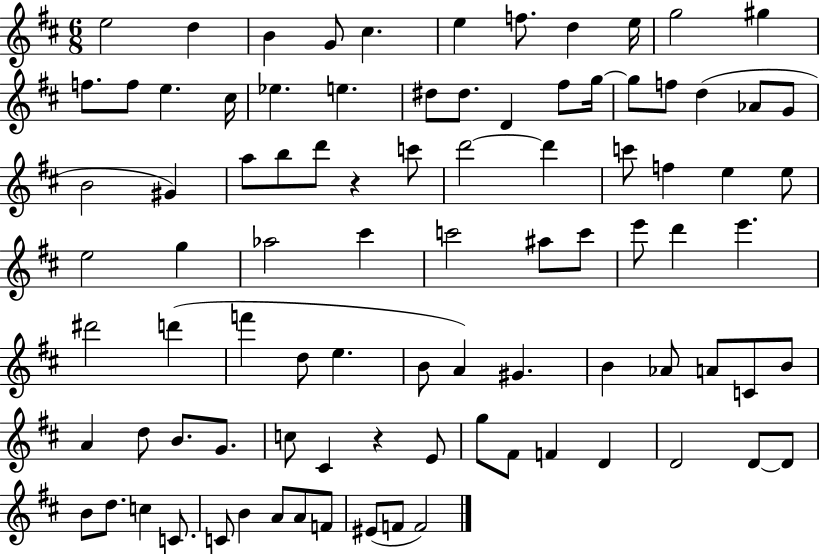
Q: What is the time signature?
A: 6/8